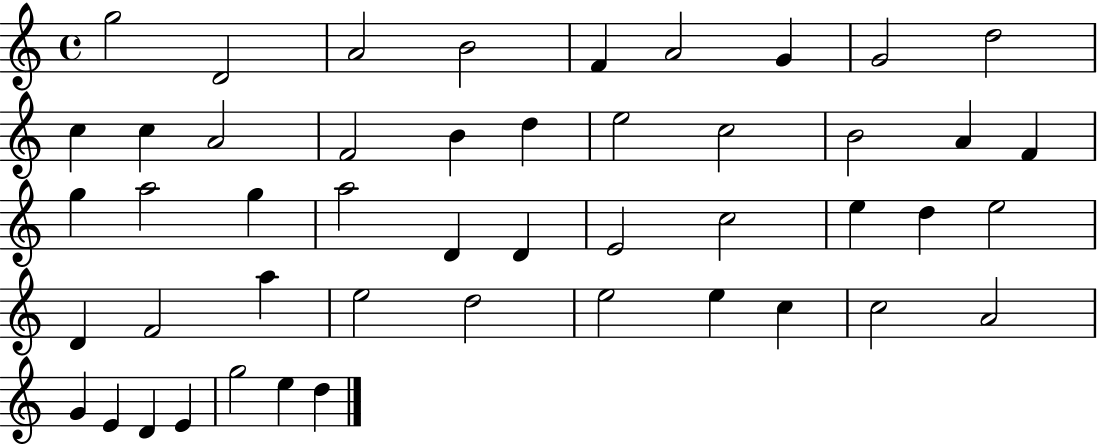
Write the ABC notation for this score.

X:1
T:
M:C
L:1/8
K:C
g4 D4 | A4 B4 | F2 A4 G2 | G4 d4 |
c2 c2 A4 | F4 B2 d2 | e4 c4 | B4 A2 F2 |
g2 a4 g2 | a4 D2 D2 | E4 c4 | e2 d2 e4 |
D2 F4 a2 | e4 d4 | e4 e2 c2 | c4 A4 |
G2 E2 D2 E2 | g4 e2 d2 |]